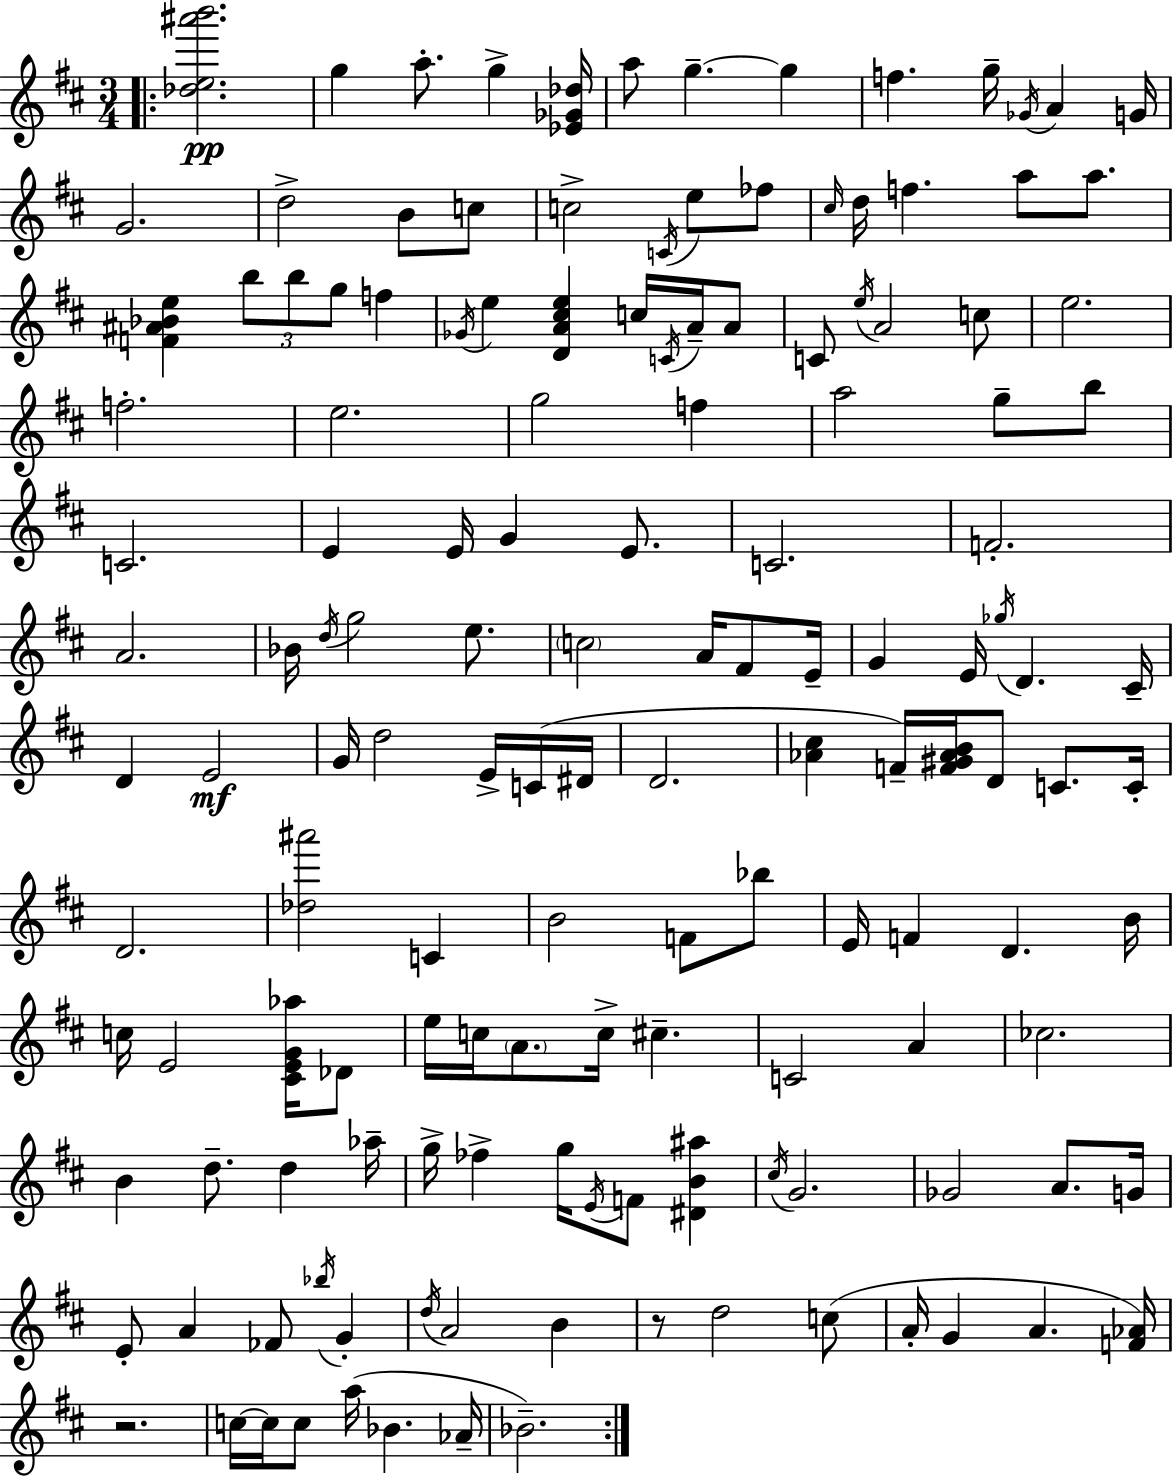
X:1
T:
M:3/4
L:1/8
K:D
|: !pp![_de^a'b']6 | g2 .a3/2 !accent!g2 [_E_G_d]/2 | a !tenuto!g3- g2 | =f3 !tenuto!g/2 {/_G/2} A2 =G/2 |
G6 | !accent!d4 B =c | !accent!=c4 {/=C/2} e _f | {c/2} d/2 =f3 a a3/2 |
[=F^A_Be]2 (3=b =b g =f2 | {/_G/2} e2 [DAce]2 =c/2 {/=C/2} !tenuto!A/2 A | =C {/e/2} A4 =c | e6 |
.=f6 | e6 | g4 =f2 | a4 !tenuto!g b |
=C6 | E2 E/2 G2 E3/2 | =C6 | .=F6 |
A6 | _B/2 {/d/2} g4 e3/2 | =c4 A/2 F !tenuto!E/2 | G2 E/2 {/_g/2} D3 !tenuto!C/2 |
D2 !mf!E4 | G/2 d4 !accent!E/2 (=C/2 ^D/2 | D6 | [_Ac]2 !tenuto!=F/2) [=F^G_AB]/2 D =C3/2 .=C/2 |
D6 | [_d^a']4 =C2 | B4 =F _b | E/2 =F2 D3 B/2 |
=c/2 E4 [^CEG_a]/2 _D | e/2 =c/2 A3/2 !accent!=c/2 !tenuto!^c3 | =C4 A2 | _c6 |
B2 !tenuto!d3/2 d2 !tenuto!_a/2 | !accent!g/2 !accent!_f2 g/2 {/E/2} =F [^DB^a]2 | {/c/2} G6 | _G4 A3/2 =G/2 |
.E A2 _F {/_b/2} .G2 | {/d/2} A4 B2 | z d4 (=c | .A/2 G2 A3 [=F_A]/2) |
z6 | =c/2- =c/2 =c (a/2 _B3 !tenuto!_A/2 | !tenuto!_B6) :|